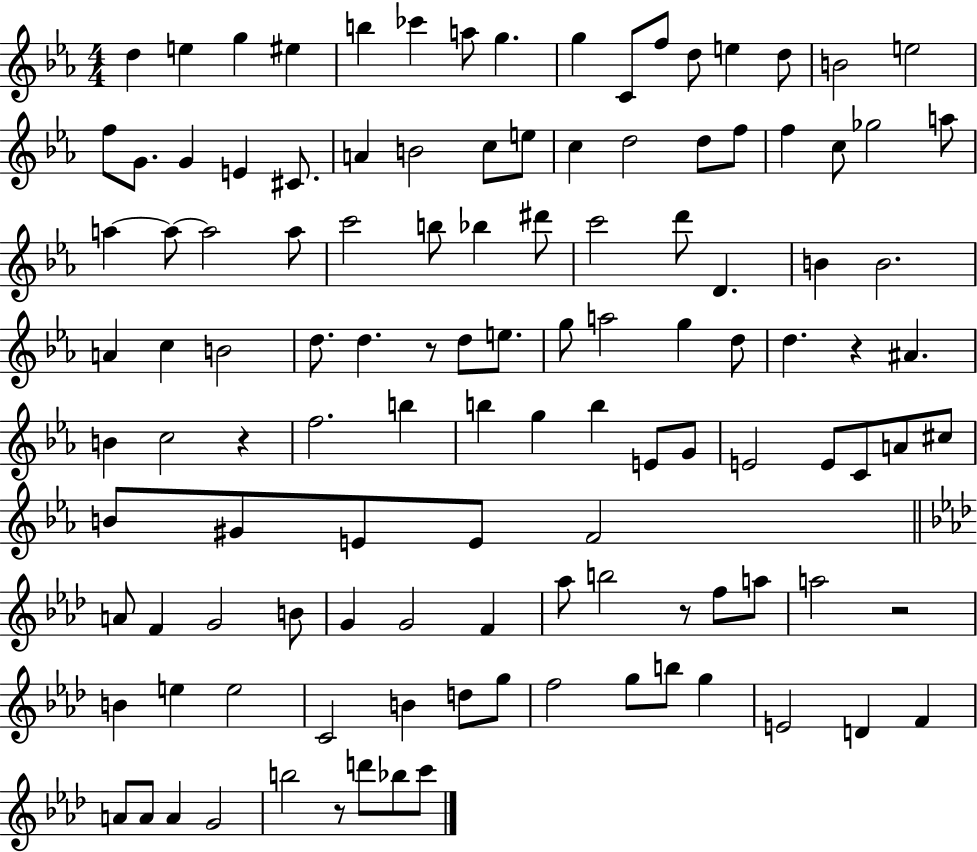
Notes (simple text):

D5/q E5/q G5/q E#5/q B5/q Cb6/q A5/e G5/q. G5/q C4/e F5/e D5/e E5/q D5/e B4/h E5/h F5/e G4/e. G4/q E4/q C#4/e. A4/q B4/h C5/e E5/e C5/q D5/h D5/e F5/e F5/q C5/e Gb5/h A5/e A5/q A5/e A5/h A5/e C6/h B5/e Bb5/q D#6/e C6/h D6/e D4/q. B4/q B4/h. A4/q C5/q B4/h D5/e. D5/q. R/e D5/e E5/e. G5/e A5/h G5/q D5/e D5/q. R/q A#4/q. B4/q C5/h R/q F5/h. B5/q B5/q G5/q B5/q E4/e G4/e E4/h E4/e C4/e A4/e C#5/e B4/e G#4/e E4/e E4/e F4/h A4/e F4/q G4/h B4/e G4/q G4/h F4/q Ab5/e B5/h R/e F5/e A5/e A5/h R/h B4/q E5/q E5/h C4/h B4/q D5/e G5/e F5/h G5/e B5/e G5/q E4/h D4/q F4/q A4/e A4/e A4/q G4/h B5/h R/e D6/e Bb5/e C6/e